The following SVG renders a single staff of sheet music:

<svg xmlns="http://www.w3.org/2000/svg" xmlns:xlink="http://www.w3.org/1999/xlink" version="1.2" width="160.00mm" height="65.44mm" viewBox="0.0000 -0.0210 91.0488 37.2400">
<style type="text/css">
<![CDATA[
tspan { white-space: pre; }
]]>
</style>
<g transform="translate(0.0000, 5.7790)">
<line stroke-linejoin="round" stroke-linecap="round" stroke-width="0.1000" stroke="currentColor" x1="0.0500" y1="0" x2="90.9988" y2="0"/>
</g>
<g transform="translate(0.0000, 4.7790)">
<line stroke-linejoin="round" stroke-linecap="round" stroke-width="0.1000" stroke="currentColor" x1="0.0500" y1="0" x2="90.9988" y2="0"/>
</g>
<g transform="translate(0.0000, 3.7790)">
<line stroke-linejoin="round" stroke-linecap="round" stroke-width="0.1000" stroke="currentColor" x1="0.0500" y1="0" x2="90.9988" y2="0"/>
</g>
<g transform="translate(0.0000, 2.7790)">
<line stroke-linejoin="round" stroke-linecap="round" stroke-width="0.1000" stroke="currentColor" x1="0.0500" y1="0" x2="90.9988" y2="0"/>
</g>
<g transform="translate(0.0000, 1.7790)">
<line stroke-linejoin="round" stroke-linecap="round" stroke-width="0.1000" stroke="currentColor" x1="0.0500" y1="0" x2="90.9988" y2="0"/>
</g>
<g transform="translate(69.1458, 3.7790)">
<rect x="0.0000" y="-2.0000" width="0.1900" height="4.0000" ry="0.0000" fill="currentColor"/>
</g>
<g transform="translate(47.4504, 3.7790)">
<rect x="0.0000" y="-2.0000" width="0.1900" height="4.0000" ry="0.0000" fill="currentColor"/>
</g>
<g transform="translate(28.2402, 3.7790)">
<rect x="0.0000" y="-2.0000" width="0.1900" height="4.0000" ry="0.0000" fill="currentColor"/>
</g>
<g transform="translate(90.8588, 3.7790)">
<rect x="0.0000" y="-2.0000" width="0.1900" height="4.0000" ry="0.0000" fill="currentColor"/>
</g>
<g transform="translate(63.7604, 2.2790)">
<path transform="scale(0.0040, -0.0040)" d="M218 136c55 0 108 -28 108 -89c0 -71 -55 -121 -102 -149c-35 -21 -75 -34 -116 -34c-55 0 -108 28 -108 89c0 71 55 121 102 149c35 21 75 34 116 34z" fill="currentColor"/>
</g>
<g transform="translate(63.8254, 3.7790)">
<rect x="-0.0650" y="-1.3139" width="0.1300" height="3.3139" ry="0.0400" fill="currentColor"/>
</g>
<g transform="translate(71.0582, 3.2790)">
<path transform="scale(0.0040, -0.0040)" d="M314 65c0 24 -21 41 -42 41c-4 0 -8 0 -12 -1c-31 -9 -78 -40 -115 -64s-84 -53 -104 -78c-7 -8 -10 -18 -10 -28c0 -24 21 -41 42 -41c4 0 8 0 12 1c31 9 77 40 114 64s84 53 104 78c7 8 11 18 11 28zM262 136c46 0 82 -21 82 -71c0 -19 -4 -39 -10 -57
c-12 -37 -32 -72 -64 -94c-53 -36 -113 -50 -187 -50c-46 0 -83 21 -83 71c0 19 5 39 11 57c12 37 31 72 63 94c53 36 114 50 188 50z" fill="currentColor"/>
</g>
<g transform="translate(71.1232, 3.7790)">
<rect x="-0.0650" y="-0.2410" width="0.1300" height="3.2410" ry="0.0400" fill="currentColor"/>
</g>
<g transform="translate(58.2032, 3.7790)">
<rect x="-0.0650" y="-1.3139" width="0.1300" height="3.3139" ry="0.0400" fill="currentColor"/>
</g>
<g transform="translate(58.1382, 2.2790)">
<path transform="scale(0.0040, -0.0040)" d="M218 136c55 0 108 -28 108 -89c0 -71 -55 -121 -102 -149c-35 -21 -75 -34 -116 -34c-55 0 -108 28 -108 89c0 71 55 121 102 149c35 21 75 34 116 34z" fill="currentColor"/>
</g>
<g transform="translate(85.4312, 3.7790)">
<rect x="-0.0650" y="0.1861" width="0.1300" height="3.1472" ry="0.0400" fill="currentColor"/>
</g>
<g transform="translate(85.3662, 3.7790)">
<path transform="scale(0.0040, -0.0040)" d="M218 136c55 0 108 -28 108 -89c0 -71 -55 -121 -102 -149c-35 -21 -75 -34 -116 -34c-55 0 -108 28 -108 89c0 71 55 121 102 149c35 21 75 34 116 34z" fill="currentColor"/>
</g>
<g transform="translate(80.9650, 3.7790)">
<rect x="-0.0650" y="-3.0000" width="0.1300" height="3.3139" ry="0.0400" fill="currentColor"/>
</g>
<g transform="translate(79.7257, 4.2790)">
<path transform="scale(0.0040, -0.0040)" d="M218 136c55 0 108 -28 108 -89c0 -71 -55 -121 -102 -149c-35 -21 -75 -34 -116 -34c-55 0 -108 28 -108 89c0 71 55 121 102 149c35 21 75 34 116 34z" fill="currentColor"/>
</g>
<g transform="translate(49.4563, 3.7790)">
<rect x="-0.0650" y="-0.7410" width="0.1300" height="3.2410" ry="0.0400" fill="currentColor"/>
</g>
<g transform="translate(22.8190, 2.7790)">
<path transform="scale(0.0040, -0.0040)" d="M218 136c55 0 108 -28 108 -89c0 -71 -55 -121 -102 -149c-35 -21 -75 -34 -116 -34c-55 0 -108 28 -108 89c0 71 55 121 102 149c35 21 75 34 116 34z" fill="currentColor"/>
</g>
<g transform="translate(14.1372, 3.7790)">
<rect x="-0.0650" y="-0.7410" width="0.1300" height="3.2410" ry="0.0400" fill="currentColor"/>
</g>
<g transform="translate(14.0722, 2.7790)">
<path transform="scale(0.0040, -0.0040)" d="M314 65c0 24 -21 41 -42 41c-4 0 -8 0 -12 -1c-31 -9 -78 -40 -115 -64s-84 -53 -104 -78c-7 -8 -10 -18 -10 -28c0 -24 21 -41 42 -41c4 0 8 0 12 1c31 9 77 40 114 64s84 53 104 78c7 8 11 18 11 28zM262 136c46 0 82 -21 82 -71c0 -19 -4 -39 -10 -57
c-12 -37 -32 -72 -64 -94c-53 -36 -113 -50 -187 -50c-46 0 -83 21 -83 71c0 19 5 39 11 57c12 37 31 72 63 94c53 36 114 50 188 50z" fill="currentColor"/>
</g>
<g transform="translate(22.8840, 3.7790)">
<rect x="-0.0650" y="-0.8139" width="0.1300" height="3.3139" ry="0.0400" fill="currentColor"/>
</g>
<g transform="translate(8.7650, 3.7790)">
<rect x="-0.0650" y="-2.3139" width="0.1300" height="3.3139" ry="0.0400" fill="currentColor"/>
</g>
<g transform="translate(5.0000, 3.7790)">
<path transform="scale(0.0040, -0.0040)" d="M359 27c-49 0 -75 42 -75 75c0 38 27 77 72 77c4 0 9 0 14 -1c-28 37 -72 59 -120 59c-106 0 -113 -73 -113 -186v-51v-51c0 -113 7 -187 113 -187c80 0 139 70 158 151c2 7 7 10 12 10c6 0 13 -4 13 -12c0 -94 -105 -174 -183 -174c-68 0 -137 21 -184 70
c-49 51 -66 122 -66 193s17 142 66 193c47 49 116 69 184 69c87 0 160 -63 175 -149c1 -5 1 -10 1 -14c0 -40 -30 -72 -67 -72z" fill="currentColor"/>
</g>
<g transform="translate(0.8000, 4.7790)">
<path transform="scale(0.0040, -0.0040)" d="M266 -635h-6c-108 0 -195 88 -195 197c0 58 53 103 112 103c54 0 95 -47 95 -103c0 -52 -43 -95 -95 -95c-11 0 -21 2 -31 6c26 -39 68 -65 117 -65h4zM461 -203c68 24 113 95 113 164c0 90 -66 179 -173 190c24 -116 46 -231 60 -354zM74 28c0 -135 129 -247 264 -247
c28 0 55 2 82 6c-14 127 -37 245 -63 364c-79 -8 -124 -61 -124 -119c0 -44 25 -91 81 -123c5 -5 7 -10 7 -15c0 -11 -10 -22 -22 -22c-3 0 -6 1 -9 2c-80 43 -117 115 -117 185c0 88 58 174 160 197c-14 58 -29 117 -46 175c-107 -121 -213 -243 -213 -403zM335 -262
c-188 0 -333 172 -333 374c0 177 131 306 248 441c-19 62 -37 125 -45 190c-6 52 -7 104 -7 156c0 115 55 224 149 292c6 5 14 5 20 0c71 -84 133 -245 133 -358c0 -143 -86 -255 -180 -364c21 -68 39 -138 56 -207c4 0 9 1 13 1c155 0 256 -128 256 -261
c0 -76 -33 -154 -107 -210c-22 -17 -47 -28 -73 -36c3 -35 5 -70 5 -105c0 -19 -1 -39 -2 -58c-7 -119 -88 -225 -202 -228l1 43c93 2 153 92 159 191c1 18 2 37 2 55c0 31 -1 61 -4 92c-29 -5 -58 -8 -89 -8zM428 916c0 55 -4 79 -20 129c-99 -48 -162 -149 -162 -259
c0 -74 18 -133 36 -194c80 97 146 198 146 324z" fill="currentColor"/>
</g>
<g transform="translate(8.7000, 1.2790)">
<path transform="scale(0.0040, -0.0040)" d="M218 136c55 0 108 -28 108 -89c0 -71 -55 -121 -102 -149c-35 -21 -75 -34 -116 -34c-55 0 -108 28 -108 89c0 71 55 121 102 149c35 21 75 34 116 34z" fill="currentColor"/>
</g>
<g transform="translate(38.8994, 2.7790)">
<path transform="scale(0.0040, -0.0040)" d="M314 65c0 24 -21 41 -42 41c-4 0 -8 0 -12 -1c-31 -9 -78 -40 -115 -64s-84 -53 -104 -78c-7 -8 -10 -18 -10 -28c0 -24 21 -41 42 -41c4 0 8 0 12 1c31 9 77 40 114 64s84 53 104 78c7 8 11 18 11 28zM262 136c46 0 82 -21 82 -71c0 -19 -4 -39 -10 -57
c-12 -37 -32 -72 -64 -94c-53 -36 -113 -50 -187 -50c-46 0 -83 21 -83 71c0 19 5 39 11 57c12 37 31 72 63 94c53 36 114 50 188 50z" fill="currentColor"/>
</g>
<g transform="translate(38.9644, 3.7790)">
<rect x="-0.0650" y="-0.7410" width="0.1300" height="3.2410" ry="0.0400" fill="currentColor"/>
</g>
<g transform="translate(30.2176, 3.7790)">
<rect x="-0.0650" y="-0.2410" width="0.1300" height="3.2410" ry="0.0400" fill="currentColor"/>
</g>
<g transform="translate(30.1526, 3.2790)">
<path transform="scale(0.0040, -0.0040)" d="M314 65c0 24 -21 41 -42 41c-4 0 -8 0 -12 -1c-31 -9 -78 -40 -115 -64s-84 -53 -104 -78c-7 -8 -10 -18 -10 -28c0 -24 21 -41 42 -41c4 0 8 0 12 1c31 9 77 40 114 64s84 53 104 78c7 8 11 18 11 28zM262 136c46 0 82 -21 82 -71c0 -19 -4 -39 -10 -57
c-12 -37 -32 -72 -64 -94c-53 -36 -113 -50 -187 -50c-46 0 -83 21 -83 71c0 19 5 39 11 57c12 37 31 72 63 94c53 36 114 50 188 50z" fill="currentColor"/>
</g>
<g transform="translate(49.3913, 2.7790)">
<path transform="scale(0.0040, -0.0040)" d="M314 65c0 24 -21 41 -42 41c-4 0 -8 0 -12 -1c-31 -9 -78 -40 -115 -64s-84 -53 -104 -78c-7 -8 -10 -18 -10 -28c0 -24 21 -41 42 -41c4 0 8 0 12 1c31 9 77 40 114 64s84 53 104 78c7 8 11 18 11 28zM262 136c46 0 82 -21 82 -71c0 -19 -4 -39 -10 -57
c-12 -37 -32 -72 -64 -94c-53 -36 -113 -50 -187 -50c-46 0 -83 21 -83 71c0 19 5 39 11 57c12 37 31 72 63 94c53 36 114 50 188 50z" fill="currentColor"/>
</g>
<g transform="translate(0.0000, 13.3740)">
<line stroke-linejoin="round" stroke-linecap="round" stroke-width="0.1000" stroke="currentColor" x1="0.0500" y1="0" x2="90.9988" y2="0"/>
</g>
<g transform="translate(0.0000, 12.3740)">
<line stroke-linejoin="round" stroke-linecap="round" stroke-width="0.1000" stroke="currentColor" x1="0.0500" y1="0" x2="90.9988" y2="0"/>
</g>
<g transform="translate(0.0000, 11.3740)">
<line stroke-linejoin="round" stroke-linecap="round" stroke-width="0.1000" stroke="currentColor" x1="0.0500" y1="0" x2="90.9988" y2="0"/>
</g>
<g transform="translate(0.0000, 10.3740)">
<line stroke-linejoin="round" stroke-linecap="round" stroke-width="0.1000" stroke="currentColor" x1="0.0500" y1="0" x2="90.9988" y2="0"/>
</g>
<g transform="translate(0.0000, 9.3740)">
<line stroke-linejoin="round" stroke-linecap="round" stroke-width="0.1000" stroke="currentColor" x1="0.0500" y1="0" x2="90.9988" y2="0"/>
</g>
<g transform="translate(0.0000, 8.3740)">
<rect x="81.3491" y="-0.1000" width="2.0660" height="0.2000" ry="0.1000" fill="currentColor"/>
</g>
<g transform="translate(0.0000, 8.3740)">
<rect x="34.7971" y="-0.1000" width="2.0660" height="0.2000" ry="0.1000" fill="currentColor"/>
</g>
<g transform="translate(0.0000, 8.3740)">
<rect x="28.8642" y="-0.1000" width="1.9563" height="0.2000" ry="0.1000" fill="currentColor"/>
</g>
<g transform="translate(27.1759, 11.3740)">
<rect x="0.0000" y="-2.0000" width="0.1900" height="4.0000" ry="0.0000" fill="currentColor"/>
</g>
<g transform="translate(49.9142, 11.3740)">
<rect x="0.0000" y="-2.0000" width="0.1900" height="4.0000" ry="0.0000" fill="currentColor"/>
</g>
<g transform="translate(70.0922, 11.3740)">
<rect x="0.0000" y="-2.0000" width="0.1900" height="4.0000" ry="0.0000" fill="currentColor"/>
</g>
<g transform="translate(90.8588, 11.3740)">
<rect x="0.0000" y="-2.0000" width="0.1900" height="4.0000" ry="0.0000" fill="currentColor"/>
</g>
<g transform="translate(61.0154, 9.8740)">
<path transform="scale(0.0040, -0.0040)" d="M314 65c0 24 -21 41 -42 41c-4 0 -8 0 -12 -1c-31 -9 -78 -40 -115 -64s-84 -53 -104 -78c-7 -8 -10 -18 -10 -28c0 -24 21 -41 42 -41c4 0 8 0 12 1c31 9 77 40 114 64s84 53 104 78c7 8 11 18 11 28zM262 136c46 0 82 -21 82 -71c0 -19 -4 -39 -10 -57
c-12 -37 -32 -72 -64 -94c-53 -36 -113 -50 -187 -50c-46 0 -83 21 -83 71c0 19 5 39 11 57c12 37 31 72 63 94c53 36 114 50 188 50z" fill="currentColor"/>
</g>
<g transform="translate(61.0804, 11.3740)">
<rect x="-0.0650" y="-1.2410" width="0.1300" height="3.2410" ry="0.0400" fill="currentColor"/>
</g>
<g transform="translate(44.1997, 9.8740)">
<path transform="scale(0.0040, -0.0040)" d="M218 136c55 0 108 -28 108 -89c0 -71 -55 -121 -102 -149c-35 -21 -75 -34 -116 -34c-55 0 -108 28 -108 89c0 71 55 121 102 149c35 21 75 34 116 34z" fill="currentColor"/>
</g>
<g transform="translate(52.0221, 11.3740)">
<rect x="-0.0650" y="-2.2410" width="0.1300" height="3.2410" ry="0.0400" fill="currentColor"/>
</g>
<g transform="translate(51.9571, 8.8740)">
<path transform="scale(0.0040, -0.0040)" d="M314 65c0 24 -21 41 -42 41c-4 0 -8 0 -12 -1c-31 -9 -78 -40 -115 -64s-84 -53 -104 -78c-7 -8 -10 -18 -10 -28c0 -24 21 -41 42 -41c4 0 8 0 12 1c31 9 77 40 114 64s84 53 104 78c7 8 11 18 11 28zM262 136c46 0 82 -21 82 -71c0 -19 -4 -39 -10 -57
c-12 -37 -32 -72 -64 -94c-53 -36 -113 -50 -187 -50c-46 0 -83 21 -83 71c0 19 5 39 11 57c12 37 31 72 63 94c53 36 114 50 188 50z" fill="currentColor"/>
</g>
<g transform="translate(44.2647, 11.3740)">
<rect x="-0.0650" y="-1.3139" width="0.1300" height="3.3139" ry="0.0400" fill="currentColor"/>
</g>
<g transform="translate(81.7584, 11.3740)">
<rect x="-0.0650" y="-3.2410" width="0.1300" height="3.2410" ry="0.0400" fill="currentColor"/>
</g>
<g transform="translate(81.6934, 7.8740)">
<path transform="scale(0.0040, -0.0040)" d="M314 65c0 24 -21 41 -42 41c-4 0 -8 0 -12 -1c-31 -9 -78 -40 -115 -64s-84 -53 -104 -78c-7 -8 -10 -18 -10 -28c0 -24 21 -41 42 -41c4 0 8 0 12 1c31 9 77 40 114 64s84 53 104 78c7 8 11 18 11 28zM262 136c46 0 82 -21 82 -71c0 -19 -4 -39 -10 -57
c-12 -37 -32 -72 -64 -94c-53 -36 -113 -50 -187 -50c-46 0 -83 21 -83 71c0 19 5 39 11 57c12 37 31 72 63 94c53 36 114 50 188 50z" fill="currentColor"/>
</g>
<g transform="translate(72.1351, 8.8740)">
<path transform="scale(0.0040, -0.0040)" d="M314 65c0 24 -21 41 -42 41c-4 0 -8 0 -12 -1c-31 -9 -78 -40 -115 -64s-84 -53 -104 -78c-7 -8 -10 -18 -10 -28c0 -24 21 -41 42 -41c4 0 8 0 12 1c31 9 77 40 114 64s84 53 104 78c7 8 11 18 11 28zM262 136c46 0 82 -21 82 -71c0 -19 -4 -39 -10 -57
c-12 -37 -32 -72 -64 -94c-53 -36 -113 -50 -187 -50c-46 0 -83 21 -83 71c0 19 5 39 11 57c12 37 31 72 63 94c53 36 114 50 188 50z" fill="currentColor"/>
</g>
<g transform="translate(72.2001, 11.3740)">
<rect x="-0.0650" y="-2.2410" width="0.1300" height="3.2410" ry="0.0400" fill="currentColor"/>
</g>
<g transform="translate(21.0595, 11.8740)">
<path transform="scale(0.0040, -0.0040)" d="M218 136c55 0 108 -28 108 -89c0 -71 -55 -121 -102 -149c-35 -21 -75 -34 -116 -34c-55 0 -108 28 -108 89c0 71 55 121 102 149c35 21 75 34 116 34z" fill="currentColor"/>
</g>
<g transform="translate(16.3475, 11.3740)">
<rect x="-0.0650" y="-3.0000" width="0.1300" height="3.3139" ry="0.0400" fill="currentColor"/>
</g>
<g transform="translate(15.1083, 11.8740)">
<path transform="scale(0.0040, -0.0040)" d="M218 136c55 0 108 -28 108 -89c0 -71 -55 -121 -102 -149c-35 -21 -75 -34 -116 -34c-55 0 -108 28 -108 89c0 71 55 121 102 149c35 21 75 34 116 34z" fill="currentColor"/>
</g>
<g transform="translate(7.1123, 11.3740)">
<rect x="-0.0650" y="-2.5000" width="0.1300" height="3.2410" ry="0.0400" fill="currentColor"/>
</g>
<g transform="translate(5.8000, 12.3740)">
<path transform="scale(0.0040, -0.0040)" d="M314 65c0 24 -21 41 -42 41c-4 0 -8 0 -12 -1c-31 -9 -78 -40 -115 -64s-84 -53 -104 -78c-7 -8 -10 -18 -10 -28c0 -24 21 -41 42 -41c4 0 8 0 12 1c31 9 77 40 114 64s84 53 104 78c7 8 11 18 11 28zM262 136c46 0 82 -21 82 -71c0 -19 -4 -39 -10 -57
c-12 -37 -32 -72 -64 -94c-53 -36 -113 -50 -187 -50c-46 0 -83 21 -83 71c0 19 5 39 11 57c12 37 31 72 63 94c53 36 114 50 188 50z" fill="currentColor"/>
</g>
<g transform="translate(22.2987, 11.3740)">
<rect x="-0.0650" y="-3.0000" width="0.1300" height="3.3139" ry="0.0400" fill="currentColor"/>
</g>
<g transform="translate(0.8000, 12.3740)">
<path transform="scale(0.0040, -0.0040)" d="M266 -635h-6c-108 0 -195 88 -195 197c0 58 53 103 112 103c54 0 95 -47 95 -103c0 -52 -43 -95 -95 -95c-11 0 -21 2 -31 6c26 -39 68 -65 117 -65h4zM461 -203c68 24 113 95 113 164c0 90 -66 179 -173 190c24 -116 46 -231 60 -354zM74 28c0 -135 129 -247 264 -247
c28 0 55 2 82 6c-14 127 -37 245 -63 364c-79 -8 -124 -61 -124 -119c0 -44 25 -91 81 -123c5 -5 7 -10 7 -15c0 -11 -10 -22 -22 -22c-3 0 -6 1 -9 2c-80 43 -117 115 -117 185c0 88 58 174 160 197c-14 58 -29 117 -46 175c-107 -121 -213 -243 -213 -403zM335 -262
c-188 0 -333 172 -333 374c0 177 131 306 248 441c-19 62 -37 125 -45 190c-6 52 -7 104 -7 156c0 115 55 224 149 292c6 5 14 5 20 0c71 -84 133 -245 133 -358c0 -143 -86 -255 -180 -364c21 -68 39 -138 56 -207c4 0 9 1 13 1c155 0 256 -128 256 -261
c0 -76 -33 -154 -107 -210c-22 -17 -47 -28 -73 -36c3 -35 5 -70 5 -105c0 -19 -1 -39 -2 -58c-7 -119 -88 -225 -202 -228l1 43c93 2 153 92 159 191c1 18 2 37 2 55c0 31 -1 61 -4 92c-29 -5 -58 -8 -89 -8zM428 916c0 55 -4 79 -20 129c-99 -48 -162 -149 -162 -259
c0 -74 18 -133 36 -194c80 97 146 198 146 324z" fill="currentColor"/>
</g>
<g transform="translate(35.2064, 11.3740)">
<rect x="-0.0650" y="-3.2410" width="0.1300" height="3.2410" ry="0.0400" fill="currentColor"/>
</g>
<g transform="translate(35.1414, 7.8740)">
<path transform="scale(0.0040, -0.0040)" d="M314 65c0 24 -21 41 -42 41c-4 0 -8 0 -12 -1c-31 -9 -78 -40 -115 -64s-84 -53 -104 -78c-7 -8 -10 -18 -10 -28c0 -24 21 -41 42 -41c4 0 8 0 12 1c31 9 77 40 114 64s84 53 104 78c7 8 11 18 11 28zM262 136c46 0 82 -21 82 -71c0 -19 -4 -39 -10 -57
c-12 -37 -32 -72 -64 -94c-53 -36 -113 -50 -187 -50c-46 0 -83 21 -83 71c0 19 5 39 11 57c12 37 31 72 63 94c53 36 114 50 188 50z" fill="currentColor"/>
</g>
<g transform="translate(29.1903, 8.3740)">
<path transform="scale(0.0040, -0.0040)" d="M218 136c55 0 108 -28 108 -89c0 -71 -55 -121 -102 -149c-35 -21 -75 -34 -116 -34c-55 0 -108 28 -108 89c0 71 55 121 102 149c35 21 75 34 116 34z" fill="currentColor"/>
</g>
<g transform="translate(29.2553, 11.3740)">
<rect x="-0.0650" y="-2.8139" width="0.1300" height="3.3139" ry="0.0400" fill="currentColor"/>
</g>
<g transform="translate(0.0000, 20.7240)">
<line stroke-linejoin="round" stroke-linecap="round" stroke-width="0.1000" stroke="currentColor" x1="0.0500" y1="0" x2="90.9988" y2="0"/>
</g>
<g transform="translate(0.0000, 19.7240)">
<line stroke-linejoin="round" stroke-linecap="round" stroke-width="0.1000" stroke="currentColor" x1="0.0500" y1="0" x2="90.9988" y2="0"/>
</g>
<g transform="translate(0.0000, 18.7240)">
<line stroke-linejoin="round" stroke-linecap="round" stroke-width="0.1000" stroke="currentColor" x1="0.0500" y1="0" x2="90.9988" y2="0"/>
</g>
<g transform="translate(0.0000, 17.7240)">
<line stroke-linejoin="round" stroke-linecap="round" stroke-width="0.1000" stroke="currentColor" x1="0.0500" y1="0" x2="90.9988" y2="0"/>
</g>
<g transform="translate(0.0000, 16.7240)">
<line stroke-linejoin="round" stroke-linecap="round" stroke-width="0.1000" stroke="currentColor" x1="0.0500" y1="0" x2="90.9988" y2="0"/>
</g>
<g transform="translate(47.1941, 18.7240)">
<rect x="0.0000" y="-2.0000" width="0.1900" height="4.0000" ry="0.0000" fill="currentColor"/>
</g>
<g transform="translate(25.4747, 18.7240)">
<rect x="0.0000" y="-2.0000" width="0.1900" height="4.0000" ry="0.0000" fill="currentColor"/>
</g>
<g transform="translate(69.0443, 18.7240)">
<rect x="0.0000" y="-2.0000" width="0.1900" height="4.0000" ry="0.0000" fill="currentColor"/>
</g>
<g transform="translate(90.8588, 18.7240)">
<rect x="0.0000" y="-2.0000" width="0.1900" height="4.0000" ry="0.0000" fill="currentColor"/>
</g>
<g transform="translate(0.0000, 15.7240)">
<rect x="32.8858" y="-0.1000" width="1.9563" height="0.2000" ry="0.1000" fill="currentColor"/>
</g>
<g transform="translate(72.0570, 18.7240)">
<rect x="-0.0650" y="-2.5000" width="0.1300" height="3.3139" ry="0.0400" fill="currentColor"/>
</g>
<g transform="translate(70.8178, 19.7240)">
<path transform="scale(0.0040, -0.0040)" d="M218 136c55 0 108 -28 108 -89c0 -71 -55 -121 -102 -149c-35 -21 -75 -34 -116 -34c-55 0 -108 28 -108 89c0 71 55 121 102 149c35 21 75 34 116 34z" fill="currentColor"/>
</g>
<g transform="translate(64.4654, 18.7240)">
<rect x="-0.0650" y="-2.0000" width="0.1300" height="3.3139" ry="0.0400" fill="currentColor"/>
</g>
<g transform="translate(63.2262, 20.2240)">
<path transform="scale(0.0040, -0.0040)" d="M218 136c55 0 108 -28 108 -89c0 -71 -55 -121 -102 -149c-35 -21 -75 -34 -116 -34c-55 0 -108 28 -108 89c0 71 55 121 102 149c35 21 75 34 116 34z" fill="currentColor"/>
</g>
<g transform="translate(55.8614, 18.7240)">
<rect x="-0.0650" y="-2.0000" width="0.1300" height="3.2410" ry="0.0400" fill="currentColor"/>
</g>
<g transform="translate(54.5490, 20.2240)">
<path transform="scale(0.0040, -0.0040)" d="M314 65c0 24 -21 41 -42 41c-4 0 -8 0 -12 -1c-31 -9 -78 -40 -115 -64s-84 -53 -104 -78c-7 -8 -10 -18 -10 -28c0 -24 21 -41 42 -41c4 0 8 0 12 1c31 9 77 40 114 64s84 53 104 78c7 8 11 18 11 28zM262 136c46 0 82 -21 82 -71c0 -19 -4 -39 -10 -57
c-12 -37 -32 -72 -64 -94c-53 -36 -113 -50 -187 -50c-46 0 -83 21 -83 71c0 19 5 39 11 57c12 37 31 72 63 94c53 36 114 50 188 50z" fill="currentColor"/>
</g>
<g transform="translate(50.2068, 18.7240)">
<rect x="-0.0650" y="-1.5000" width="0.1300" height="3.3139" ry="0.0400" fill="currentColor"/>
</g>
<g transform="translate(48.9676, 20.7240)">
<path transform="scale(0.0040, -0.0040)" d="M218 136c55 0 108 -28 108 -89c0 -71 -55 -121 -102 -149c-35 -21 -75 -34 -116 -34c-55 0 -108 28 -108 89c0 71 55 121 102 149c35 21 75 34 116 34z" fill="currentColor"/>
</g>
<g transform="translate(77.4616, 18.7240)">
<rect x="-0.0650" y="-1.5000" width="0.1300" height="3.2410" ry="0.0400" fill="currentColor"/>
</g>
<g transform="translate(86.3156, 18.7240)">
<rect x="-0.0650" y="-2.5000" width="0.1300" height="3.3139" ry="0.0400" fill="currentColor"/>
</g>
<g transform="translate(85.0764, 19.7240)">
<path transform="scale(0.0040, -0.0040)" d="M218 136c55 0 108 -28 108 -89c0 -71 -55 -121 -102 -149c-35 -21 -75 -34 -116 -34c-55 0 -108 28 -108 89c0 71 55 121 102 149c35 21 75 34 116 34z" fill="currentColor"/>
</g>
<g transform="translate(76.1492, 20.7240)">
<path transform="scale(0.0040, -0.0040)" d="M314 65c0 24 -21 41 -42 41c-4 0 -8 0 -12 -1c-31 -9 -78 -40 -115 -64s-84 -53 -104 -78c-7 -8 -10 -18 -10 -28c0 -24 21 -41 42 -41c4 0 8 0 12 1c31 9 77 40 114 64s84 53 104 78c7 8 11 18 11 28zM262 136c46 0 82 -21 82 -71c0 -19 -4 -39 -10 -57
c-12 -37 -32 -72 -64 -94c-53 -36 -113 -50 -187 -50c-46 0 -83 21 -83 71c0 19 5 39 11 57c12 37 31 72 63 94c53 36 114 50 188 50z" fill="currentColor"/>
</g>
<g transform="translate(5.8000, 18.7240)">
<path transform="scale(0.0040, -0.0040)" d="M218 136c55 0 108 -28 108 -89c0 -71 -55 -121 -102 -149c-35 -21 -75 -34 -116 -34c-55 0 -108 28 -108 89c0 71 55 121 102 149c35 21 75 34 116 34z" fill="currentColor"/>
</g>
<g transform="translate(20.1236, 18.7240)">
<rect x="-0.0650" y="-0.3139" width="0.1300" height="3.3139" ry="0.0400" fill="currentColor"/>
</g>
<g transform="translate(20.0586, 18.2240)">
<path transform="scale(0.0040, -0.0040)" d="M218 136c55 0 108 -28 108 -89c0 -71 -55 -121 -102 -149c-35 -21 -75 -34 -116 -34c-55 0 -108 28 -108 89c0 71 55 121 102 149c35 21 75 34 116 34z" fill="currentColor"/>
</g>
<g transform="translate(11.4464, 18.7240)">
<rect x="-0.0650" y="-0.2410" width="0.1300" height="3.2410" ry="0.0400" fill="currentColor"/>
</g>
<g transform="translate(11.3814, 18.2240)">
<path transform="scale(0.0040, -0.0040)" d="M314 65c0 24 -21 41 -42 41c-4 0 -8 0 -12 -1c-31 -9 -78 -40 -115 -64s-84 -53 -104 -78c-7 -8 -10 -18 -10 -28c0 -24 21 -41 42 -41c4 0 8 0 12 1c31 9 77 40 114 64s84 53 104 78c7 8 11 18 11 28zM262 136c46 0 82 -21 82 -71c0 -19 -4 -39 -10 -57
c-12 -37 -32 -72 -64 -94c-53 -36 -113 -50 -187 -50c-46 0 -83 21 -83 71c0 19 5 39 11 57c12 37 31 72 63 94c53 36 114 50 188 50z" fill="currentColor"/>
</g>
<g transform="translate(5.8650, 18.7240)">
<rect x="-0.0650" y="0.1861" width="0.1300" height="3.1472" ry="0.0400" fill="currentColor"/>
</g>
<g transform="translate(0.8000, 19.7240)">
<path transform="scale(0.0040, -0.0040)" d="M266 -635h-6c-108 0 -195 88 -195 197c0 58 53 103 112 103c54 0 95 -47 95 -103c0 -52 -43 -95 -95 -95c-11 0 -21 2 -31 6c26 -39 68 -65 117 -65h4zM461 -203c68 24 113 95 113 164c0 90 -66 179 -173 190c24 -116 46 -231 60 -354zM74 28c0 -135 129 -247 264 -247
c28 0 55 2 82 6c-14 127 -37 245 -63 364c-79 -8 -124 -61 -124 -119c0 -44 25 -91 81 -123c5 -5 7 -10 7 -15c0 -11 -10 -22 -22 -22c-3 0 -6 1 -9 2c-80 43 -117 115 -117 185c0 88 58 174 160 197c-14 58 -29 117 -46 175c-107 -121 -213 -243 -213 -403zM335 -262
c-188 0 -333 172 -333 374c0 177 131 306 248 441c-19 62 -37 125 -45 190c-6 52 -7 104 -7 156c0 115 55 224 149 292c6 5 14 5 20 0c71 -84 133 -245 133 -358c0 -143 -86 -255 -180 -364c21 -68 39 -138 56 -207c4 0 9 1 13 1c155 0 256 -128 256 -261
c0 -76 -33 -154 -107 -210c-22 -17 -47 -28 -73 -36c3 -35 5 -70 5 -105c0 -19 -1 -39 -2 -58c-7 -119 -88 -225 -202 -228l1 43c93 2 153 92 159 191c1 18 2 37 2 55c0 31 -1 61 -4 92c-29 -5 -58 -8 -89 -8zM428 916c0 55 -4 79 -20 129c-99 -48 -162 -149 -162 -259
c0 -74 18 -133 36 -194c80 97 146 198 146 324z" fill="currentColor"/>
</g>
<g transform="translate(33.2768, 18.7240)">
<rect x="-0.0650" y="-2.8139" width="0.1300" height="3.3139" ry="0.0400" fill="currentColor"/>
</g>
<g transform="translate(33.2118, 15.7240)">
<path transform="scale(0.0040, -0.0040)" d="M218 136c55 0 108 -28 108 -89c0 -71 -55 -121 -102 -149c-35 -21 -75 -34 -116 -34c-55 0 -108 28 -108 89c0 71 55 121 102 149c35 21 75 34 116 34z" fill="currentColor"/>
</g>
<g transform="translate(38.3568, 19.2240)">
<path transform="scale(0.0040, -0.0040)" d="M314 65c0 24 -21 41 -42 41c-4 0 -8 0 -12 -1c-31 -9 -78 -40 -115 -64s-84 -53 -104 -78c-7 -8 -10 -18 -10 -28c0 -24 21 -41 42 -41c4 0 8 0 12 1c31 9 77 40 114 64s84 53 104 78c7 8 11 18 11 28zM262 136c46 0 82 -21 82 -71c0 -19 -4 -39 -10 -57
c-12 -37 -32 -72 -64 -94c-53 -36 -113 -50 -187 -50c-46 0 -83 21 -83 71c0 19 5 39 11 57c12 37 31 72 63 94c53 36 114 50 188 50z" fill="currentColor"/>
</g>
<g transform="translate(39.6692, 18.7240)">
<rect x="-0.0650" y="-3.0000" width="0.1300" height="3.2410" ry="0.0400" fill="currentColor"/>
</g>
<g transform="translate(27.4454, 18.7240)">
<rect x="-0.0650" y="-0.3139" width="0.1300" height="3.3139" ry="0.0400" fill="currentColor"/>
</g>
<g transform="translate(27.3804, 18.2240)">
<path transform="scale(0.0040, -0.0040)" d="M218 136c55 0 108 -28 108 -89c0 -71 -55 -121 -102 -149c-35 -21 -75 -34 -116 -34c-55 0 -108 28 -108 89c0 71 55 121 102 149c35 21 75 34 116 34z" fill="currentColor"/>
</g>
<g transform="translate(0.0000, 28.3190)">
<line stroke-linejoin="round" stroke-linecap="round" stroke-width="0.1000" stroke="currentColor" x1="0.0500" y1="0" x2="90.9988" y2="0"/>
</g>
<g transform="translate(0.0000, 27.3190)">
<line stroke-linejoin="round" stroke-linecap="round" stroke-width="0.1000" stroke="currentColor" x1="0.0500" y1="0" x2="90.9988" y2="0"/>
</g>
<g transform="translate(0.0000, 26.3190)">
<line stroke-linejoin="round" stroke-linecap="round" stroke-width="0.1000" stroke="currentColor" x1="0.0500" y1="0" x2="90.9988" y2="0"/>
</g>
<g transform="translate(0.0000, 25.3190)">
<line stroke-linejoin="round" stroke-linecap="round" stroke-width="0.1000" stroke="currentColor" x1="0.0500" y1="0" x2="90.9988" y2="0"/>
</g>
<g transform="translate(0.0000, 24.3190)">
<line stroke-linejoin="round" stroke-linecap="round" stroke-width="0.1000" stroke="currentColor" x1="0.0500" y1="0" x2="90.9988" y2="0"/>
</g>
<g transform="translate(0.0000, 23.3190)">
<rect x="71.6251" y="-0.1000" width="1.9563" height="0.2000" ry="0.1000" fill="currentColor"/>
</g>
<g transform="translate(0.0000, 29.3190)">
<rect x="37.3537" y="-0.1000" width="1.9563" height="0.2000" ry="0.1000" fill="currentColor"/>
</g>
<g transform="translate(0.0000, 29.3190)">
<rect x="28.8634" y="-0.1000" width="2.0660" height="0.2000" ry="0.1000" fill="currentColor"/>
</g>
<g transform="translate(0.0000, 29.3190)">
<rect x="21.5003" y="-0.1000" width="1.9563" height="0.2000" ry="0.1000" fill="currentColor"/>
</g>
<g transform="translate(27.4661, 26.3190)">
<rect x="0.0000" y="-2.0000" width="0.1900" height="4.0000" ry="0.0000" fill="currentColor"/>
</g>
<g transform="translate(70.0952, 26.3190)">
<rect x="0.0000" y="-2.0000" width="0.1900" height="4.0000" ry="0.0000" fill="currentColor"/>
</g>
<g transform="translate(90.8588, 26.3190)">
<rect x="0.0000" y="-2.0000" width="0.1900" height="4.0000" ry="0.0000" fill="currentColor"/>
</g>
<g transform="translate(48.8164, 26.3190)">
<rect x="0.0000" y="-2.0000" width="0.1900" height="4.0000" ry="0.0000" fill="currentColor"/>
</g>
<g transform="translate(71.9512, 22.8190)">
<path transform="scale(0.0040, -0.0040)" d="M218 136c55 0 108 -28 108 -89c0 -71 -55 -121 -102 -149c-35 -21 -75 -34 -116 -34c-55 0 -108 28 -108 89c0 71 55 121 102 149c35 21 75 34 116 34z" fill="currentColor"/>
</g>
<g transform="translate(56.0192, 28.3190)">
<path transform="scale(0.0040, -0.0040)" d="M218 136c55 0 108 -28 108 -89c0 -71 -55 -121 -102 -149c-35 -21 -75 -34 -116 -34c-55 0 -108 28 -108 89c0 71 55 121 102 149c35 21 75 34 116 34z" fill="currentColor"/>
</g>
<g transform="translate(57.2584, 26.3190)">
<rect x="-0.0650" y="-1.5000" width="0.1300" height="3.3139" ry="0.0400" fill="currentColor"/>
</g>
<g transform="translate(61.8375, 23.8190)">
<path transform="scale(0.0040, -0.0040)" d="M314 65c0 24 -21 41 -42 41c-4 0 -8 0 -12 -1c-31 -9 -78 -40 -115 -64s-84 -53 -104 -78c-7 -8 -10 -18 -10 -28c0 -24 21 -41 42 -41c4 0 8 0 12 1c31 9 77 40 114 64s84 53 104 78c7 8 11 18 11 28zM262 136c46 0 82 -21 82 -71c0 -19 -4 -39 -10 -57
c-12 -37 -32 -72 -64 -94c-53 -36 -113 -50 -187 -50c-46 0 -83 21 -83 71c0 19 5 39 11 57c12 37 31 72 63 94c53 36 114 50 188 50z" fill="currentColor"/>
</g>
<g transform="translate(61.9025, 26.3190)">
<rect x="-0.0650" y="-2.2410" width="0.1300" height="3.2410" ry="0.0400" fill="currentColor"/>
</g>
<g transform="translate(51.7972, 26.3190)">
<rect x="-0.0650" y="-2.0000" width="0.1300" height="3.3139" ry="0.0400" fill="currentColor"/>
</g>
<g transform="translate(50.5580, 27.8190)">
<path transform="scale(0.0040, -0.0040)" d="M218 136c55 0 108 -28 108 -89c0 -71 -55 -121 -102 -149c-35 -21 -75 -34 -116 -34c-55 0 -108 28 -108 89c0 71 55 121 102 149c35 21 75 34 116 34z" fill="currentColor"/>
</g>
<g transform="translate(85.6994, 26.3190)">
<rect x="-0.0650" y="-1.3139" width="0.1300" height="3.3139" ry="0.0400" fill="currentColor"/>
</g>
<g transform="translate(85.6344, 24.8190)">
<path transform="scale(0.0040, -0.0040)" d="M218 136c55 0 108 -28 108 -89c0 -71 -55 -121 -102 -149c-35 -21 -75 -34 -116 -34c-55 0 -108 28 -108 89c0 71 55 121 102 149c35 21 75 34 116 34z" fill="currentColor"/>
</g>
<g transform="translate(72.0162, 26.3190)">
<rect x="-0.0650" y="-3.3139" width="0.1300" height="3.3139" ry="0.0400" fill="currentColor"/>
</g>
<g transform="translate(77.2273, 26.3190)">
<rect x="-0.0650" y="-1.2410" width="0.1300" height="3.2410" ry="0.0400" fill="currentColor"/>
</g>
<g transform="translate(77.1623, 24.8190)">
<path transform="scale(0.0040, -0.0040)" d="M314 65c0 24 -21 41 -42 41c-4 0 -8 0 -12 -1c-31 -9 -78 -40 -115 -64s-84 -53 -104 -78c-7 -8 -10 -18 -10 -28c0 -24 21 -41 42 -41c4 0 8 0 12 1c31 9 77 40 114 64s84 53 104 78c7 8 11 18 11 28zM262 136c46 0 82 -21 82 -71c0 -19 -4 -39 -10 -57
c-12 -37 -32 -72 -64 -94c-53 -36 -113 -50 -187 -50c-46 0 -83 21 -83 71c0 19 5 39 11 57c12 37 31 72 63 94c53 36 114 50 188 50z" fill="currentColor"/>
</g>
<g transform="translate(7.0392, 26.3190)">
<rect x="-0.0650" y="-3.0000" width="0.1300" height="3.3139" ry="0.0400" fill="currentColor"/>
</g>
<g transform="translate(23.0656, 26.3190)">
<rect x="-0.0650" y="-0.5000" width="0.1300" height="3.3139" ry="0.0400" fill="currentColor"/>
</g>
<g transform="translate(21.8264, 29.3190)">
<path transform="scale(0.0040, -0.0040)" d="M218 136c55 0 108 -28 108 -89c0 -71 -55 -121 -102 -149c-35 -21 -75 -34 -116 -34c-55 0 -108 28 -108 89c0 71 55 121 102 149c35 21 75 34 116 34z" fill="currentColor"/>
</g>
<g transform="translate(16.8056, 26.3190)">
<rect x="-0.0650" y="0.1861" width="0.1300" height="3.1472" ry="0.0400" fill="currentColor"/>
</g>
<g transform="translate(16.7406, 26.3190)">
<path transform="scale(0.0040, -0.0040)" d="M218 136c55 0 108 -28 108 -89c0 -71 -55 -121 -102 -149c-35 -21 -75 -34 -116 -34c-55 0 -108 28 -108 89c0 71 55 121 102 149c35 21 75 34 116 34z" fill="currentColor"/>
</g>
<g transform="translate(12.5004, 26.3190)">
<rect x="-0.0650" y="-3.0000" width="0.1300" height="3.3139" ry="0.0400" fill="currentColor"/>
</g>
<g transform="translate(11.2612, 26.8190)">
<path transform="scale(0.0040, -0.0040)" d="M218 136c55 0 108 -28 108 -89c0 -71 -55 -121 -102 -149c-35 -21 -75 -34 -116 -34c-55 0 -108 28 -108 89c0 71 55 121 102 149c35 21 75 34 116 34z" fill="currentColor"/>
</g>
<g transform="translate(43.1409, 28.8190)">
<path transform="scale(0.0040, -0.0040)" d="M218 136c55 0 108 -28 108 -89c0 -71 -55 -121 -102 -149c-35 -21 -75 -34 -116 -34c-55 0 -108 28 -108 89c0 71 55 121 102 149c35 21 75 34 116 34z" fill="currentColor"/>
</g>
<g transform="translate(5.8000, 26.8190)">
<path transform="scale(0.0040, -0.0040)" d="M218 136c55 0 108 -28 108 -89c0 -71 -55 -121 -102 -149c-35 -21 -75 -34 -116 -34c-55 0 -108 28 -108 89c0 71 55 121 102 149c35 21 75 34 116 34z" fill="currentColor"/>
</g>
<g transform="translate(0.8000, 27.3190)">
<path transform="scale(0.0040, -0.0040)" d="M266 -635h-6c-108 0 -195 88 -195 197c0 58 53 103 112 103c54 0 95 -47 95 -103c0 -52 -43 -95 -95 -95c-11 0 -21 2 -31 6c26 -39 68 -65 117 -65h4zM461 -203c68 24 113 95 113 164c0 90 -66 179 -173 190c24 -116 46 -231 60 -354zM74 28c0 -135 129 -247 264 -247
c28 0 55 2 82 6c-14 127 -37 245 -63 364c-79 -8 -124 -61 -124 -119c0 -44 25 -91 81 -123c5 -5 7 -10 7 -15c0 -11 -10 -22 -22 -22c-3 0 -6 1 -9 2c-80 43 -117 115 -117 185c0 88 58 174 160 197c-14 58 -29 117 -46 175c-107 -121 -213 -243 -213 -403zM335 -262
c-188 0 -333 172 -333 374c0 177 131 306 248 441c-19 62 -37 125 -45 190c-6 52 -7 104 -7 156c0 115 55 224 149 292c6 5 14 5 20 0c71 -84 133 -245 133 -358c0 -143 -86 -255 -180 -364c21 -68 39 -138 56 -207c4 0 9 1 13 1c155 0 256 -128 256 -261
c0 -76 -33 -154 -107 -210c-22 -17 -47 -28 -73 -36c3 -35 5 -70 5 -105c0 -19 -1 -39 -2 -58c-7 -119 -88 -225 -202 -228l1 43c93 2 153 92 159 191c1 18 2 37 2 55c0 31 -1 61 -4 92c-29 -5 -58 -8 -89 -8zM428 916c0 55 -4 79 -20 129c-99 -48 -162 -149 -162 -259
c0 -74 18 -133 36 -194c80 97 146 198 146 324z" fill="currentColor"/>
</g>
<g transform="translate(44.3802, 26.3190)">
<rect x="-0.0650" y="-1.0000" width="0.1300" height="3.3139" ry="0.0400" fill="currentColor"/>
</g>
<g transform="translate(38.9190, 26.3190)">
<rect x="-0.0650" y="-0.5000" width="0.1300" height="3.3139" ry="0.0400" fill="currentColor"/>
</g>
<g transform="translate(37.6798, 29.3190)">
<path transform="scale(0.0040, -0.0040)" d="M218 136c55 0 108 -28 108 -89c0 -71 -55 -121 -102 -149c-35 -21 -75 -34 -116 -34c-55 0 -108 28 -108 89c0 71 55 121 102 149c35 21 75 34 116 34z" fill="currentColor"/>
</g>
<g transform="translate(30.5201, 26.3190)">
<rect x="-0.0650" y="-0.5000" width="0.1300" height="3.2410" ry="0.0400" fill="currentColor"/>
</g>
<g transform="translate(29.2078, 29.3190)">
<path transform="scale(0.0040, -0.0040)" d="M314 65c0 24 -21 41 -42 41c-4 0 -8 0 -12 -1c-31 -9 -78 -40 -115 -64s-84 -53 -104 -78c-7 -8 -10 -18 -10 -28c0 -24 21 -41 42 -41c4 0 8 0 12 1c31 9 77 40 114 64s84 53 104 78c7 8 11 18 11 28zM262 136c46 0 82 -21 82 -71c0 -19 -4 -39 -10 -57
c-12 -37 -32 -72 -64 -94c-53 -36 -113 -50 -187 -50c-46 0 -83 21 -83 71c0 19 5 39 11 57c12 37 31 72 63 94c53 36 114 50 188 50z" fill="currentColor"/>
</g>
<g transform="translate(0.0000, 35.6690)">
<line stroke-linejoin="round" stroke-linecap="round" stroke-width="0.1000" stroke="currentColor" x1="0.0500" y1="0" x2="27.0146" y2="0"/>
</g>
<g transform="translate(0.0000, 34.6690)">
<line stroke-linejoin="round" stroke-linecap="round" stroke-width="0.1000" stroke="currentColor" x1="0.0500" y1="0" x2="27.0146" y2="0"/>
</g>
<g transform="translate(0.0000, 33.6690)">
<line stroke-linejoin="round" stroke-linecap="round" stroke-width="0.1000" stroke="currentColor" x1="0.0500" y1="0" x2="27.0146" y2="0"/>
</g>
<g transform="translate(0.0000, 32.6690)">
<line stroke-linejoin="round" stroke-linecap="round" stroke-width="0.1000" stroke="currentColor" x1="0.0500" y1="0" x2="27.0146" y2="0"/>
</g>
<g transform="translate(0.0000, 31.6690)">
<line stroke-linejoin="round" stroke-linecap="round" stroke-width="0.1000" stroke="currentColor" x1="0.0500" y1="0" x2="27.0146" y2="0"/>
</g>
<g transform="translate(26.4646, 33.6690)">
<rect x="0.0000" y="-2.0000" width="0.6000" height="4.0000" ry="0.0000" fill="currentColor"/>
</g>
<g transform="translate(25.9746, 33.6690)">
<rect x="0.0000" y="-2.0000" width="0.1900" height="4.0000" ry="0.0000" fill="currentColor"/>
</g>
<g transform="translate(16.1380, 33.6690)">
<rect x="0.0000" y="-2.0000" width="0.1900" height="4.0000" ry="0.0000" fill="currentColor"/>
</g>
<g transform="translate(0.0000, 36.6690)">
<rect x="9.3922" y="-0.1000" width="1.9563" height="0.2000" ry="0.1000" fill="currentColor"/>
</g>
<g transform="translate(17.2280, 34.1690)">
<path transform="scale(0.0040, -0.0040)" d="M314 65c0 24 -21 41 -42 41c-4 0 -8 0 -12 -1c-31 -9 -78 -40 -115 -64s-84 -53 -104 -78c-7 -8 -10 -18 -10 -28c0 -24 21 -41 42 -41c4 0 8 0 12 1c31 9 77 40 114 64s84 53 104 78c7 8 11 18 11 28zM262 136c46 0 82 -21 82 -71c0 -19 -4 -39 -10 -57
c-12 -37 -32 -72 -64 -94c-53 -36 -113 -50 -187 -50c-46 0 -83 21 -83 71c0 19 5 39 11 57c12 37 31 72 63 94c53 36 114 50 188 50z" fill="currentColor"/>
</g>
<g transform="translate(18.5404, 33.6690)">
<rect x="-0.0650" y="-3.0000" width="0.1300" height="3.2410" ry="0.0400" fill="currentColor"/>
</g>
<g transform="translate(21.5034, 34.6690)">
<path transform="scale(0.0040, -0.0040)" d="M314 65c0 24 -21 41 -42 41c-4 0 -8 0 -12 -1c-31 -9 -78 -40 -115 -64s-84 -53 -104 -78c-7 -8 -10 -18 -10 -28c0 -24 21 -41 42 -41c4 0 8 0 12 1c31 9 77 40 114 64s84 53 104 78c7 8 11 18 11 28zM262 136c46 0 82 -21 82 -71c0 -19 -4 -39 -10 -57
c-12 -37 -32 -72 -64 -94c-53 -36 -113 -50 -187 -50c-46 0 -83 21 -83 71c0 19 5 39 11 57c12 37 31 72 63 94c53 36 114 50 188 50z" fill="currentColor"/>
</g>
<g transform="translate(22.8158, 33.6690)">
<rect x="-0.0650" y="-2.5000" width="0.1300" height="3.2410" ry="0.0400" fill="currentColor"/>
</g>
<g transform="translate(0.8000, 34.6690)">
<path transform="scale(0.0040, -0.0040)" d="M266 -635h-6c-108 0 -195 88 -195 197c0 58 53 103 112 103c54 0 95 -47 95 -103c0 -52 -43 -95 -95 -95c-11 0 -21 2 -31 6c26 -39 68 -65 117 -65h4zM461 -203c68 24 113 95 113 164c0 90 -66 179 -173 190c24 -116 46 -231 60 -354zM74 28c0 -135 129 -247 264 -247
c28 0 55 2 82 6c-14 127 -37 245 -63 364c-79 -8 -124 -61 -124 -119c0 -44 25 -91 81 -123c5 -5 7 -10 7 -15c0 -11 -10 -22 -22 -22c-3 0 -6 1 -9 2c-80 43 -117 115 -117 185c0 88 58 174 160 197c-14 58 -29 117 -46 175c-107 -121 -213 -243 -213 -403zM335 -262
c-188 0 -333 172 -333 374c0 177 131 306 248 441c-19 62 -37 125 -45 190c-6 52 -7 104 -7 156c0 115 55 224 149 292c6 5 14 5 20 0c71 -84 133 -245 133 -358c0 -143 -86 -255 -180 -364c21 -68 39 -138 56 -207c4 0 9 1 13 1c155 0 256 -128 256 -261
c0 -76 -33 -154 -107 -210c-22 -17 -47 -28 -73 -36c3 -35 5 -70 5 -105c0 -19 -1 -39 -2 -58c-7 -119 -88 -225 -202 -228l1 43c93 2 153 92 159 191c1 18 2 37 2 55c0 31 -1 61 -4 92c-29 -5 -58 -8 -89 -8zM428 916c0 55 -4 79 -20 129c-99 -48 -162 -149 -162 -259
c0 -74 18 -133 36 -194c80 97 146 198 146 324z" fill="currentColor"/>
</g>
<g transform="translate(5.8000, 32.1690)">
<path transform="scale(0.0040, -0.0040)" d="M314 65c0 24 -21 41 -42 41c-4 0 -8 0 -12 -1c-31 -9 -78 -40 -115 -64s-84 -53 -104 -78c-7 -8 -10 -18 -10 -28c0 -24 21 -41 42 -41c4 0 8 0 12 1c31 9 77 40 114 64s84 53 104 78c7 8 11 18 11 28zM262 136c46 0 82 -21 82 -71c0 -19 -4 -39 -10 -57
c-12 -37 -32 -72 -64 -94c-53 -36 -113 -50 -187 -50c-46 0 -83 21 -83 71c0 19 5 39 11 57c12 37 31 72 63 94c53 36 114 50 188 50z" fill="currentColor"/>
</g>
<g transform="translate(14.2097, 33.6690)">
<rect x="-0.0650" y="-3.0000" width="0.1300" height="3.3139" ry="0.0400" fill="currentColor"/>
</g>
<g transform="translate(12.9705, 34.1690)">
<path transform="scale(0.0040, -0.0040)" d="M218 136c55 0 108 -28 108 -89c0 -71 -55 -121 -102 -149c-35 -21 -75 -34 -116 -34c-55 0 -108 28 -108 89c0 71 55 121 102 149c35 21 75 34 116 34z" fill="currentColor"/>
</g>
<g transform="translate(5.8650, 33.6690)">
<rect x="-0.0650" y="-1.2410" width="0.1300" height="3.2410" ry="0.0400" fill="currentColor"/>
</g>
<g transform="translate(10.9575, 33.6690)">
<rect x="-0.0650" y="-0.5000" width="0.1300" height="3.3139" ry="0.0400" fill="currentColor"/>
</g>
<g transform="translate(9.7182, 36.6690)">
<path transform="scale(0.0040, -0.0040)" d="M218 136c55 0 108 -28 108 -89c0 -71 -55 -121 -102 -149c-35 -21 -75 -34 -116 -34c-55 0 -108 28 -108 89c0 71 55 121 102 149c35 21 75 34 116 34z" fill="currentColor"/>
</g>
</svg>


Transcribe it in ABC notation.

X:1
T:
M:C
L:1/8
K:C
g2 d4 d2 | c4 d4 | d4 e2 e2 | c4 A2 B2 |
G4 A2 A2 | a2 b4 e2 | g4 e4 | g4 b4 |
B2 c4 c2 | c2 a2 A4 | E2 F4 F2 | G2 E4 G2 |
A2 A2 B2 C2 | C4 C2 D2 | F2 E2 g4 | b2 e4 e2 |
e4 C2 A2 | A4 G4 |]